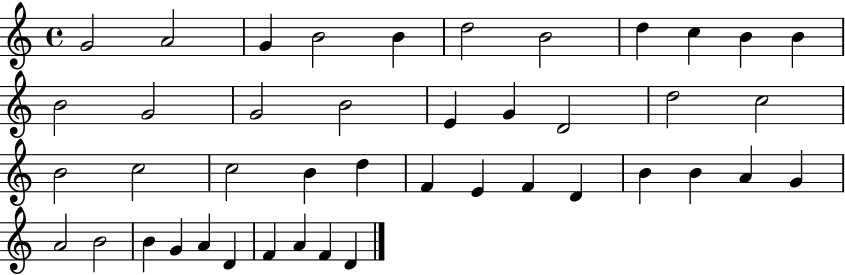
X:1
T:
M:C
L:1/8
K:C
G4 A4 | G2 B4 B2 | d4 B4 | d2 c2 B2 B2 |
B4 G4 | G4 B4 | E2 G2 D4 | d4 c4 |
B4 c4 | c4 B2 d2 | F2 E2 F2 D2 | B2 B2 A2 G2 |
A4 B4 | B2 G2 A2 D2 | F2 A2 F2 D2 |]